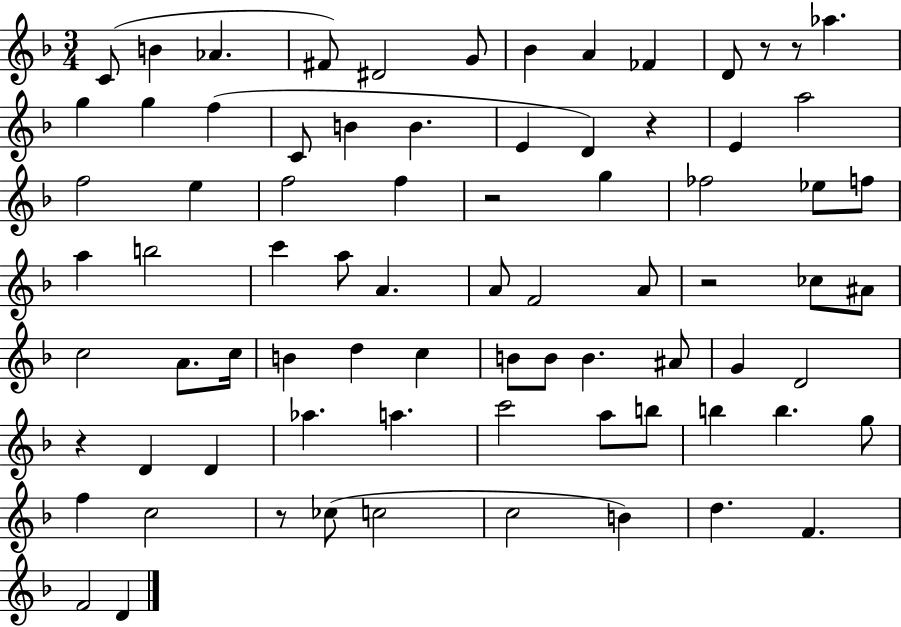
{
  \clef treble
  \numericTimeSignature
  \time 3/4
  \key f \major
  c'8( b'4 aes'4. | fis'8) dis'2 g'8 | bes'4 a'4 fes'4 | d'8 r8 r8 aes''4. | \break g''4 g''4 f''4( | c'8 b'4 b'4. | e'4 d'4) r4 | e'4 a''2 | \break f''2 e''4 | f''2 f''4 | r2 g''4 | fes''2 ees''8 f''8 | \break a''4 b''2 | c'''4 a''8 a'4. | a'8 f'2 a'8 | r2 ces''8 ais'8 | \break c''2 a'8. c''16 | b'4 d''4 c''4 | b'8 b'8 b'4. ais'8 | g'4 d'2 | \break r4 d'4 d'4 | aes''4. a''4. | c'''2 a''8 b''8 | b''4 b''4. g''8 | \break f''4 c''2 | r8 ces''8( c''2 | c''2 b'4) | d''4. f'4. | \break f'2 d'4 | \bar "|."
}